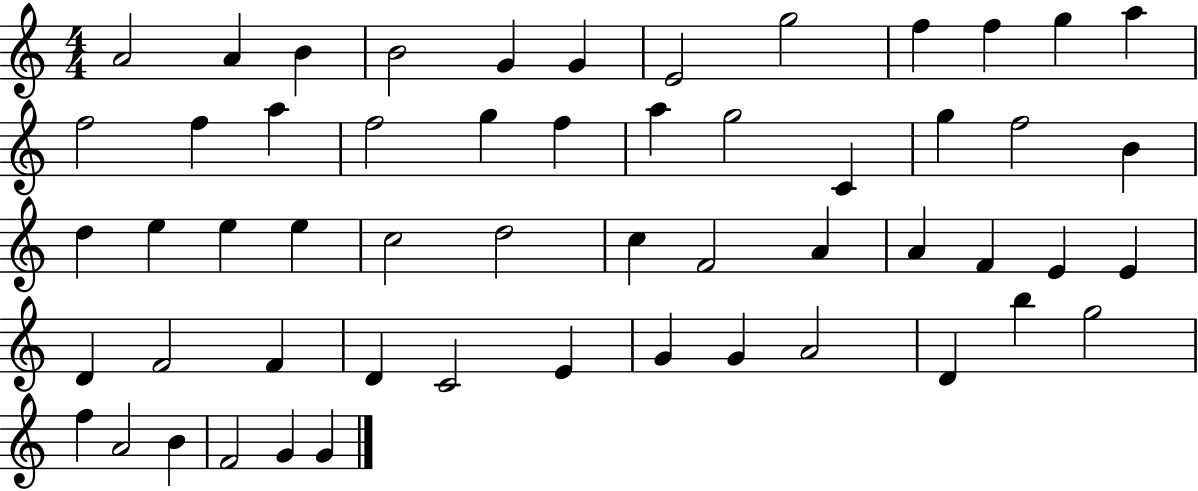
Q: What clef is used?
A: treble